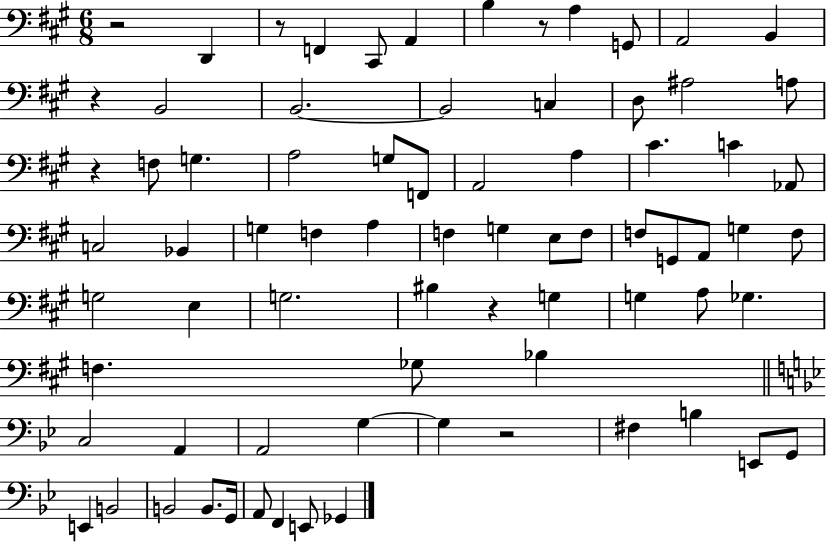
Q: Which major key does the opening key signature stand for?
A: A major